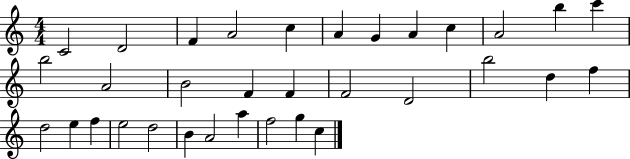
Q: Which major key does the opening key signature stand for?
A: C major